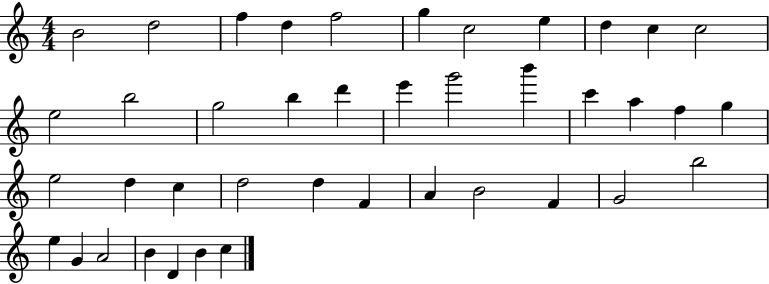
B4/h D5/h F5/q D5/q F5/h G5/q C5/h E5/q D5/q C5/q C5/h E5/h B5/h G5/h B5/q D6/q E6/q G6/h B6/q C6/q A5/q F5/q G5/q E5/h D5/q C5/q D5/h D5/q F4/q A4/q B4/h F4/q G4/h B5/h E5/q G4/q A4/h B4/q D4/q B4/q C5/q